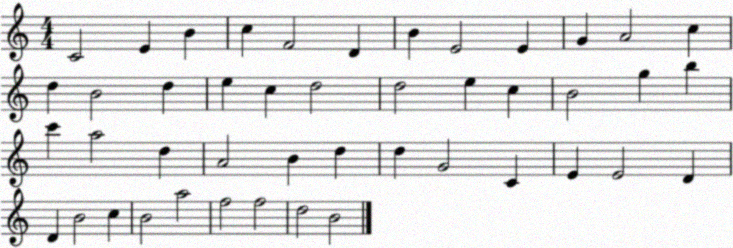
X:1
T:
M:4/4
L:1/8
K:C
C4 E2 B2 | c2 F4 D2 | B2 E4 E2 | G2 A4 c2 |
d2 B4 d2 | e2 c2 d4 | d4 e2 c2 | B4 g2 b2 |
c'2 a4 d2 | A4 B2 d2 | d2 G4 C2 | E2 E4 D2 |
D2 B4 c2 | B4 a4 | f4 f4 | d4 B4 |]